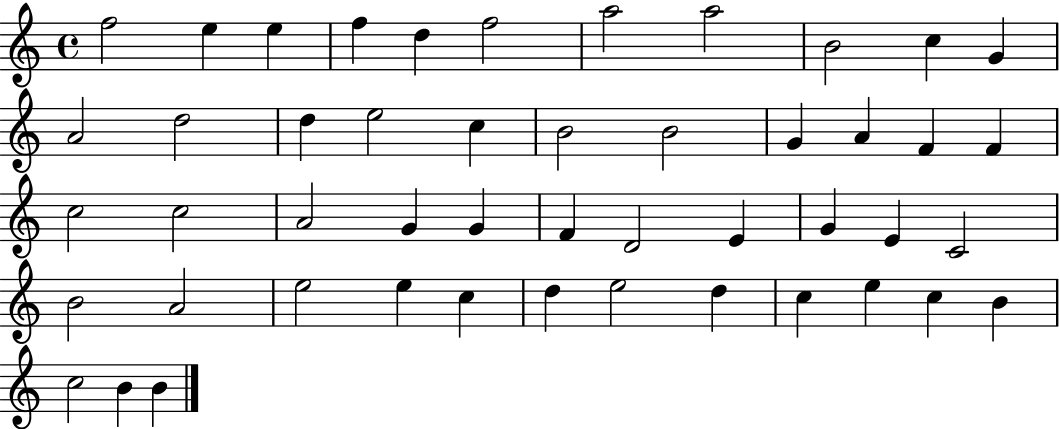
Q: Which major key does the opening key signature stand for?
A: C major